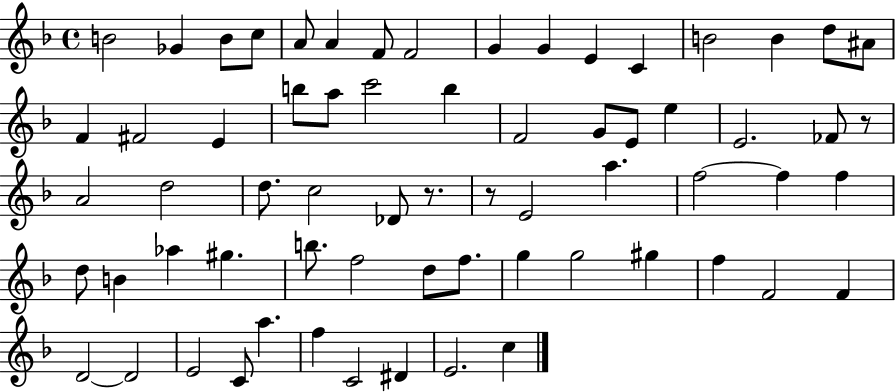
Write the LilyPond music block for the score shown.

{
  \clef treble
  \time 4/4
  \defaultTimeSignature
  \key f \major
  b'2 ges'4 b'8 c''8 | a'8 a'4 f'8 f'2 | g'4 g'4 e'4 c'4 | b'2 b'4 d''8 ais'8 | \break f'4 fis'2 e'4 | b''8 a''8 c'''2 b''4 | f'2 g'8 e'8 e''4 | e'2. fes'8 r8 | \break a'2 d''2 | d''8. c''2 des'8 r8. | r8 e'2 a''4. | f''2~ f''4 f''4 | \break d''8 b'4 aes''4 gis''4. | b''8. f''2 d''8 f''8. | g''4 g''2 gis''4 | f''4 f'2 f'4 | \break d'2~ d'2 | e'2 c'8 a''4. | f''4 c'2 dis'4 | e'2. c''4 | \break \bar "|."
}